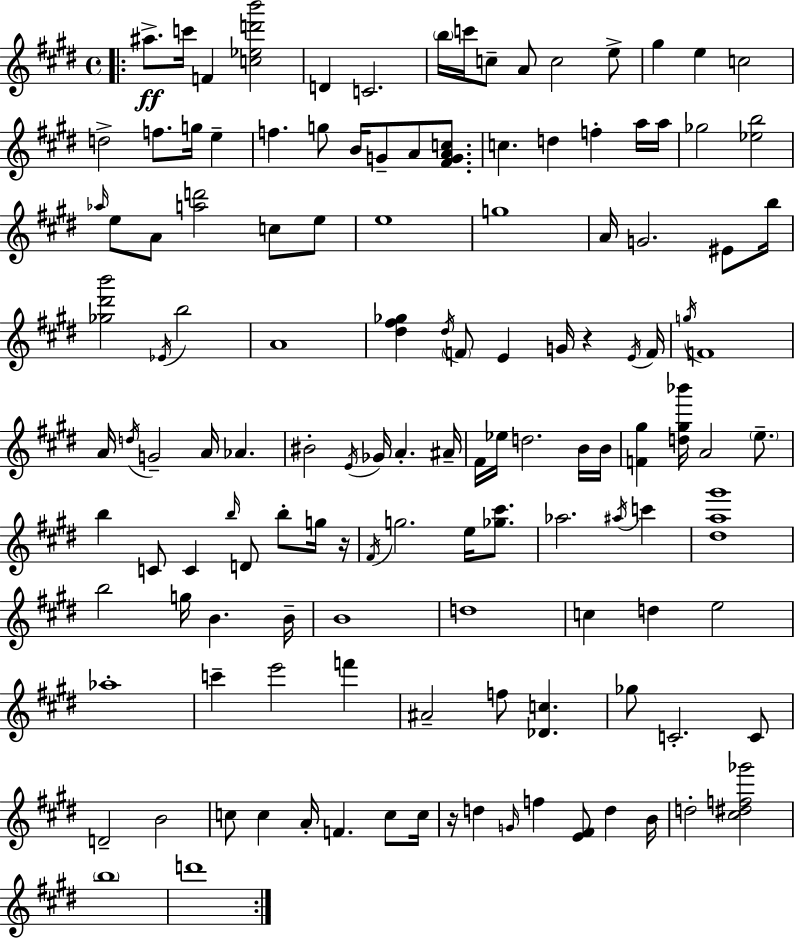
{
  \clef treble
  \time 4/4
  \defaultTimeSignature
  \key e \major
  \repeat volta 2 { \bar ".|:" ais''8.->\ff c'''16 f'4 <c'' ees'' d''' b'''>2 | d'4 c'2. | \parenthesize b''16 c'''16 c''8-- a'8 c''2 e''8-> | gis''4 e''4 c''2 | \break d''2-> f''8. g''16 e''4-- | f''4. g''8 b'16 g'8-- a'8 <fis' g' a' c''>8. | c''4. d''4 f''4-. a''16 a''16 | ges''2 <ees'' b''>2 | \break \grace { aes''16 } e''8 a'8 <a'' d'''>2 c''8 e''8 | e''1 | g''1 | a'16 g'2. eis'8 b''16 | \break <ges'' dis''' b'''>2 \acciaccatura { ees'16 } b''2 | a'1 | <dis'' fis'' ges''>4 \acciaccatura { dis''16 } \parenthesize f'8 e'4 g'16 r4 \acciaccatura { e'16 } f'16 | \acciaccatura { g''16 } f'1 | \break a'16 \acciaccatura { d''16 } g'2-- a'16 aes'4. | bis'2-. \acciaccatura { e'16 } ges'16 a'4.-. ais'16-- | fis'16 ees''16 d''2. b'16 b'16 | <f' gis''>4 <d'' gis'' bes'''>16 a'2 \parenthesize e''8.-- | \break b''4 c'8 c'4 \grace { b''16 } d'8 b''8-. g''16 r16 | \acciaccatura { fis'16 } g''2. e''16 <ges'' cis'''>8. | aes''2. \acciaccatura { ais''16 } c'''4 | <dis'' a'' gis'''>1 | \break b''2 g''16 b'4. b'16-- | b'1 | d''1 | c''4 d''4 e''2 | \break aes''1-. | c'''4-- e'''2 f'''4 | ais'2-- f''8 <des' c''>4. | ges''8 c'2.-. c'8 | \break d'2-- b'2 | c''8 c''4 a'16-. f'4. c''8 c''16 | r16 d''4 \grace { g'16 } f''4 <e' fis'>8 d''4 b'16 | d''2-. <cis'' dis'' f'' ges'''>2 | \break \parenthesize b''1 | d'''1 | }
}